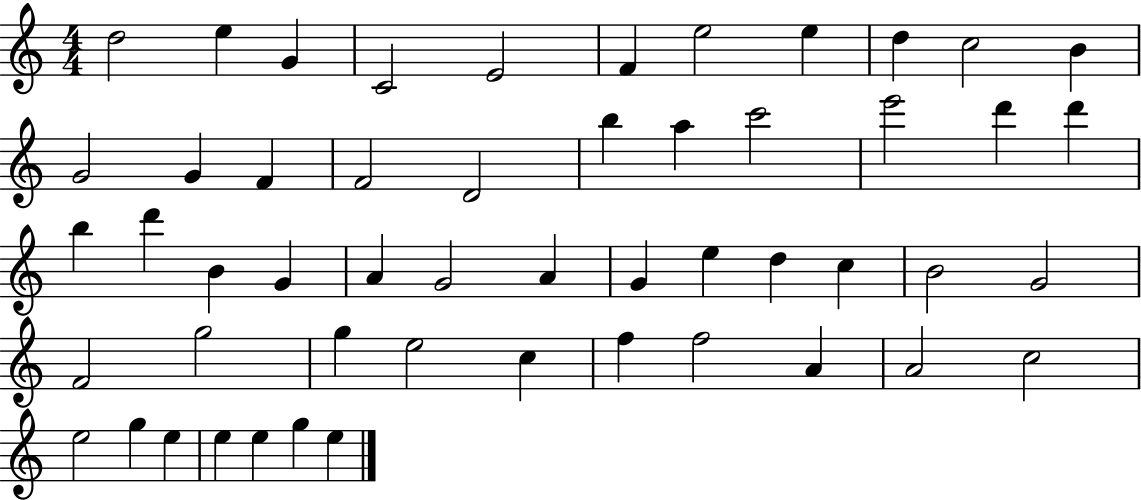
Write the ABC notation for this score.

X:1
T:
M:4/4
L:1/8
K:C
d4 e2 G2 | C4 E4 | F2 e4 e2 | d2 c4 B2 |
G4 G2 F2 | F4 D4 | b2 a2 c'4 | e'4 d'2 d'2 |
b2 d'2 B2 G2 | A2 G4 A2 | G2 e2 d2 c2 | B4 G4 |
F4 g4 | g2 e4 c2 | f2 f4 A2 | A4 c4 |
e4 g2 e2 | e2 e2 g2 e2 |]